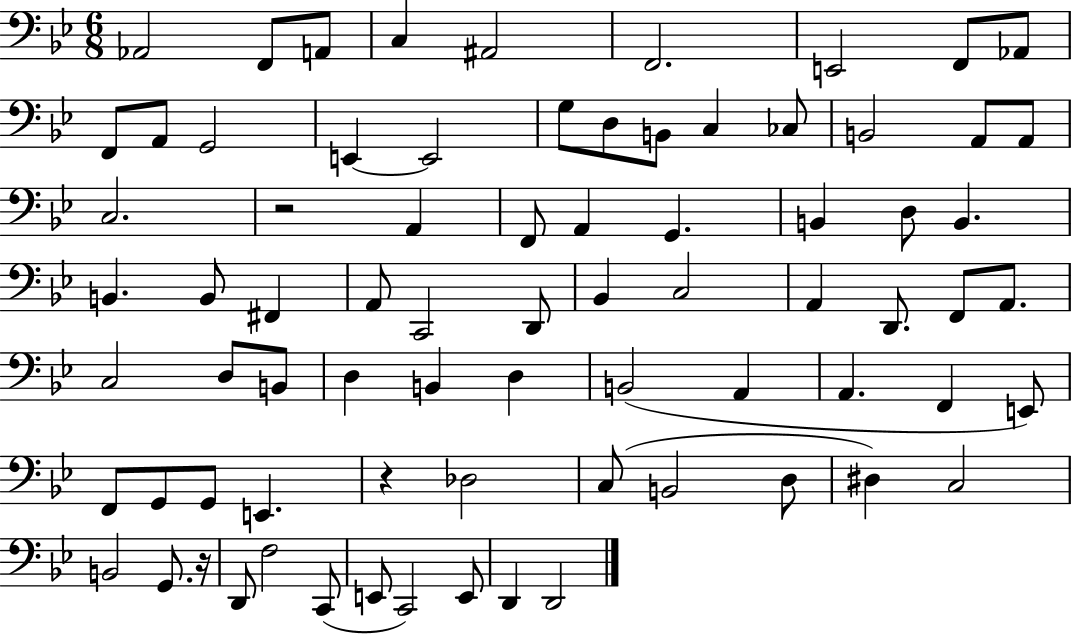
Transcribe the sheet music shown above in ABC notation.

X:1
T:
M:6/8
L:1/8
K:Bb clef=bass
_A,,4 F,, =A,, | C,2 ^A,,4 | F,,6 | =E,,4 F,, _A,, |
F,, A,, G,,4 | =E,,2- =E,,4 | G, D, =B,, C,2 _C, | =B,,4 A,, A,, |
C,6 | z4 A,,2 | F,, A,,2 G,,3 | =B,,2 D, =B,,3 |
=B,,3 =B,, ^F,,2 | A,, C,,4 D,, | B,,2 C,4 | A,,2 D,,3/2 F,, A,,3/2 |
C,4 D, =B,, | D,2 =B,,2 D,2 | (=B,,4 A,,2 | A,,3 F,,2 =E,,) |
F,, G,, G,, =E,,3 | z2 _D,4 | (C, =B,,4 D, | ^D,2) C,4 |
=B,,4 G,,3/2 z/2 | D,, F,4 (C,, | =E,, C,,4) =E,, | D,,2 D,,4 |]